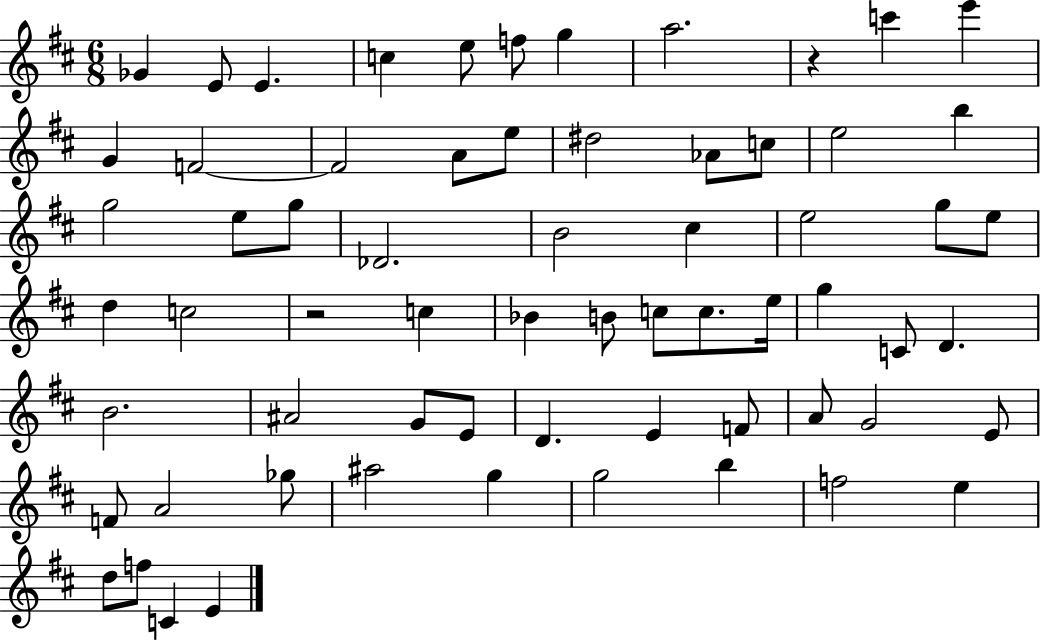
X:1
T:
M:6/8
L:1/8
K:D
_G2 E E3 | =c2 e =f g2 | a6 | z2 =c'2 e'2 |
G2 =F4- | =F4 A e | ^d4 _A =c | e4 b2 |
g4 e g | _D6 | B4 c2 | e4 g e |
d2 =c4 | z4 =c2 | _B2 =B =c =c3/2 e/2 | g2 =C D3 |
B6 | ^A4 G E | D3 E2 =F | A G4 E |
=F A4 _g | ^a4 g2 | g4 b2 | =f4 e2 |
d =f =C2 E2 |]